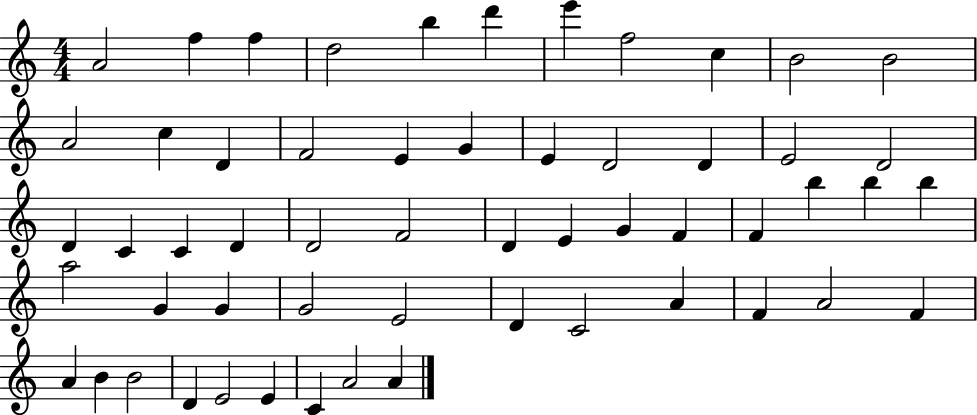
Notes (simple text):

A4/h F5/q F5/q D5/h B5/q D6/q E6/q F5/h C5/q B4/h B4/h A4/h C5/q D4/q F4/h E4/q G4/q E4/q D4/h D4/q E4/h D4/h D4/q C4/q C4/q D4/q D4/h F4/h D4/q E4/q G4/q F4/q F4/q B5/q B5/q B5/q A5/h G4/q G4/q G4/h E4/h D4/q C4/h A4/q F4/q A4/h F4/q A4/q B4/q B4/h D4/q E4/h E4/q C4/q A4/h A4/q